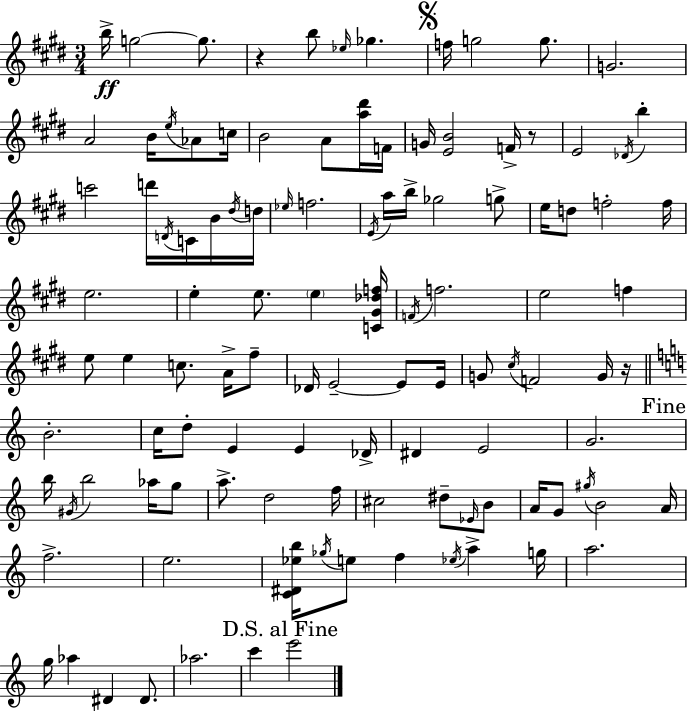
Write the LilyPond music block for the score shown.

{
  \clef treble
  \numericTimeSignature
  \time 3/4
  \key e \major
  b''16->\ff g''2~ g''8. | r4 b''8 \grace { ees''16 } ges''4. | \mark \markup { \musicglyph "scripts.segno" } f''16 g''2 g''8. | g'2. | \break a'2 b'16 \acciaccatura { e''16 } aes'8 c''16 | b'2 a'8 <a'' dis'''>16 f'16 | g'16 <e' b'>2 f'16-> r8 | e'2 \acciaccatura { des'16 } b''4-. | \break c'''2 d'''16 \acciaccatura { d'16 } c'16 b'16 \acciaccatura { dis''16 } d''16 | \grace { ees''16 } f''2. | \acciaccatura { e'16 } a''16 b''16-> ges''2 g''8-> | e''16 d''8 f''2-. f''16 | \break e''2. | e''4-. e''8. \parenthesize e''4 <c' gis' des'' f''>16 | \acciaccatura { f'16 } f''2. | e''2 f''4 | \break e''8 e''4 c''8. a'16-> fis''8-- | des'16 e'2--~ e'8 e'16 | g'8 \acciaccatura { cis''16 } f'2 g'16 r16 | \bar "||" \break \key a \minor b'2.-. | c''16 d''8-. e'4 e'4 des'16-> | dis'4 e'2 | g'2. | \break \once \override Score.RehearsalMark.break-visibility = #begin-of-line-invisible \once \override Score.RehearsalMark.self-alignment-X = #RIGHT \mark "Fine" b''16 \acciaccatura { gis'16 } b''2 aes''16 g''8 | a''8.-> d''2 f''16 | cis''2 dis''8-- \grace { ees'16 } b'8 | a'16 g'8 \acciaccatura { gis''16 } b'2 a'16 | \break f''2.-> | e''2. | <c' dis' ees'' b''>16 \acciaccatura { ges''16 } e''8 f''4 \acciaccatura { ees''16 } a''4-> g''16 | a''2. | \break g''16 aes''4 dis'4 dis'8. | aes''2. | c'''4 e'''2 | \once \override Score.RehearsalMark.break-visibility = #begin-of-line-invisible \once \override Score.RehearsalMark.self-alignment-X = #RIGHT \mark "D.S. al Fine" \bar "|."
}